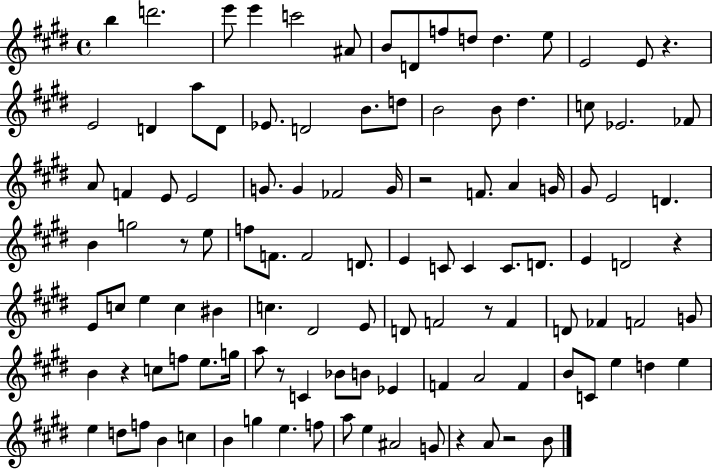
{
  \clef treble
  \time 4/4
  \defaultTimeSignature
  \key e \major
  b''4 d'''2. | e'''8 e'''4 c'''2 ais'8 | b'8 d'8 f''8 d''8 d''4. e''8 | e'2 e'8 r4. | \break e'2 d'4 a''8 d'8 | ees'8. d'2 b'8. d''8 | b'2 b'8 dis''4. | c''8 ees'2. fes'8 | \break a'8 f'4 e'8 e'2 | g'8. g'4 fes'2 g'16 | r2 f'8. a'4 g'16 | gis'8 e'2 d'4. | \break b'4 g''2 r8 e''8 | f''8 f'8. f'2 d'8. | e'4 c'8 c'4 c'8. d'8. | e'4 d'2 r4 | \break e'8 c''8 e''4 c''4 bis'4 | c''4. dis'2 e'8 | d'8 f'2 r8 f'4 | d'8 fes'4 f'2 g'8 | \break b'4 r4 c''8 f''8 e''8. g''16 | a''8 r8 c'4 bes'8 b'8 ees'4 | f'4 a'2 f'4 | b'8 c'8 e''4 d''4 e''4 | \break e''4 d''8 f''8 b'4 c''4 | b'4 g''4 e''4. f''8 | a''8 e''4 ais'2 g'8 | r4 a'8 r2 b'8 | \break \bar "|."
}